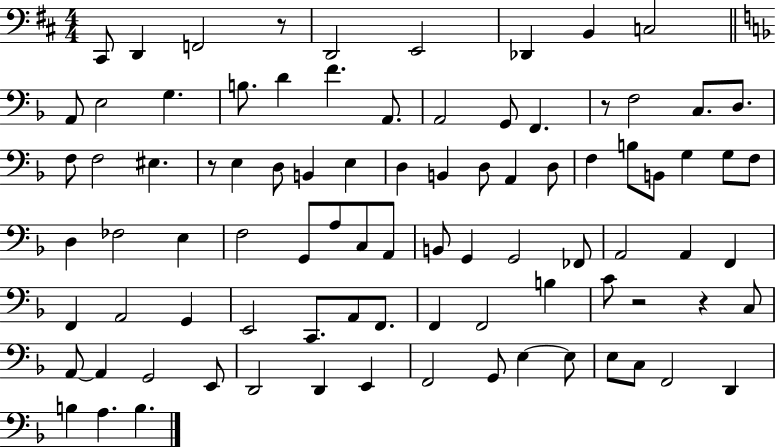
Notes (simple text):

C#2/e D2/q F2/h R/e D2/h E2/h Db2/q B2/q C3/h A2/e E3/h G3/q. B3/e. D4/q F4/q. A2/e. A2/h G2/e F2/q. R/e F3/h C3/e. D3/e. F3/e F3/h E#3/q. R/e E3/q D3/e B2/q E3/q D3/q B2/q D3/e A2/q D3/e F3/q B3/e B2/e G3/q G3/e F3/e D3/q Fb3/h E3/q F3/h G2/e A3/e C3/e A2/e B2/e G2/q G2/h Fb2/e A2/h A2/q F2/q F2/q A2/h G2/q E2/h C2/e. A2/e F2/e. F2/q F2/h B3/q C4/e R/h R/q C3/e A2/e A2/q G2/h E2/e D2/h D2/q E2/q F2/h G2/e E3/q E3/e E3/e C3/e F2/h D2/q B3/q A3/q. B3/q.